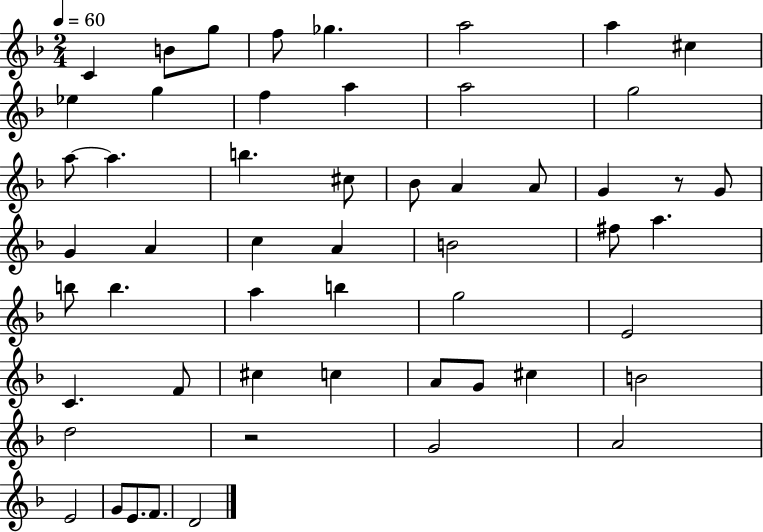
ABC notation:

X:1
T:
M:2/4
L:1/8
Q:1/4=60
K:F
C2 =B g | f _g3 | a4 | a2 ^c2 |
_e2 g2 | f2 a2 | a4 | g4 |
a- a3 | =b3 ^c | B A2 A | G2 z G |
G2 A2 | c2 A2 | =B4 | ^f a3 |
=b =b3 | a2 =b2 | g4 | E4 |
C3 F | ^c2 =c2 | A G ^c2 | =B4 |
d4 | z4 | G4 | A4 |
E4 | G E3/2 F3/2 | D4 |]